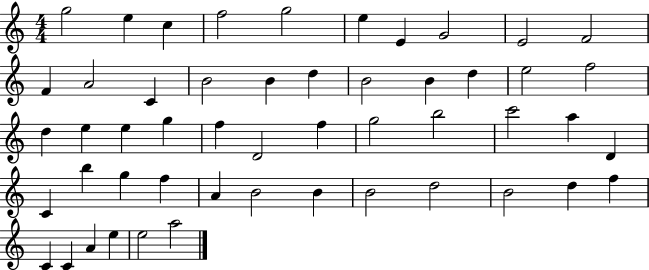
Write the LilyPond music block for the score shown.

{
  \clef treble
  \numericTimeSignature
  \time 4/4
  \key c \major
  g''2 e''4 c''4 | f''2 g''2 | e''4 e'4 g'2 | e'2 f'2 | \break f'4 a'2 c'4 | b'2 b'4 d''4 | b'2 b'4 d''4 | e''2 f''2 | \break d''4 e''4 e''4 g''4 | f''4 d'2 f''4 | g''2 b''2 | c'''2 a''4 d'4 | \break c'4 b''4 g''4 f''4 | a'4 b'2 b'4 | b'2 d''2 | b'2 d''4 f''4 | \break c'4 c'4 a'4 e''4 | e''2 a''2 | \bar "|."
}